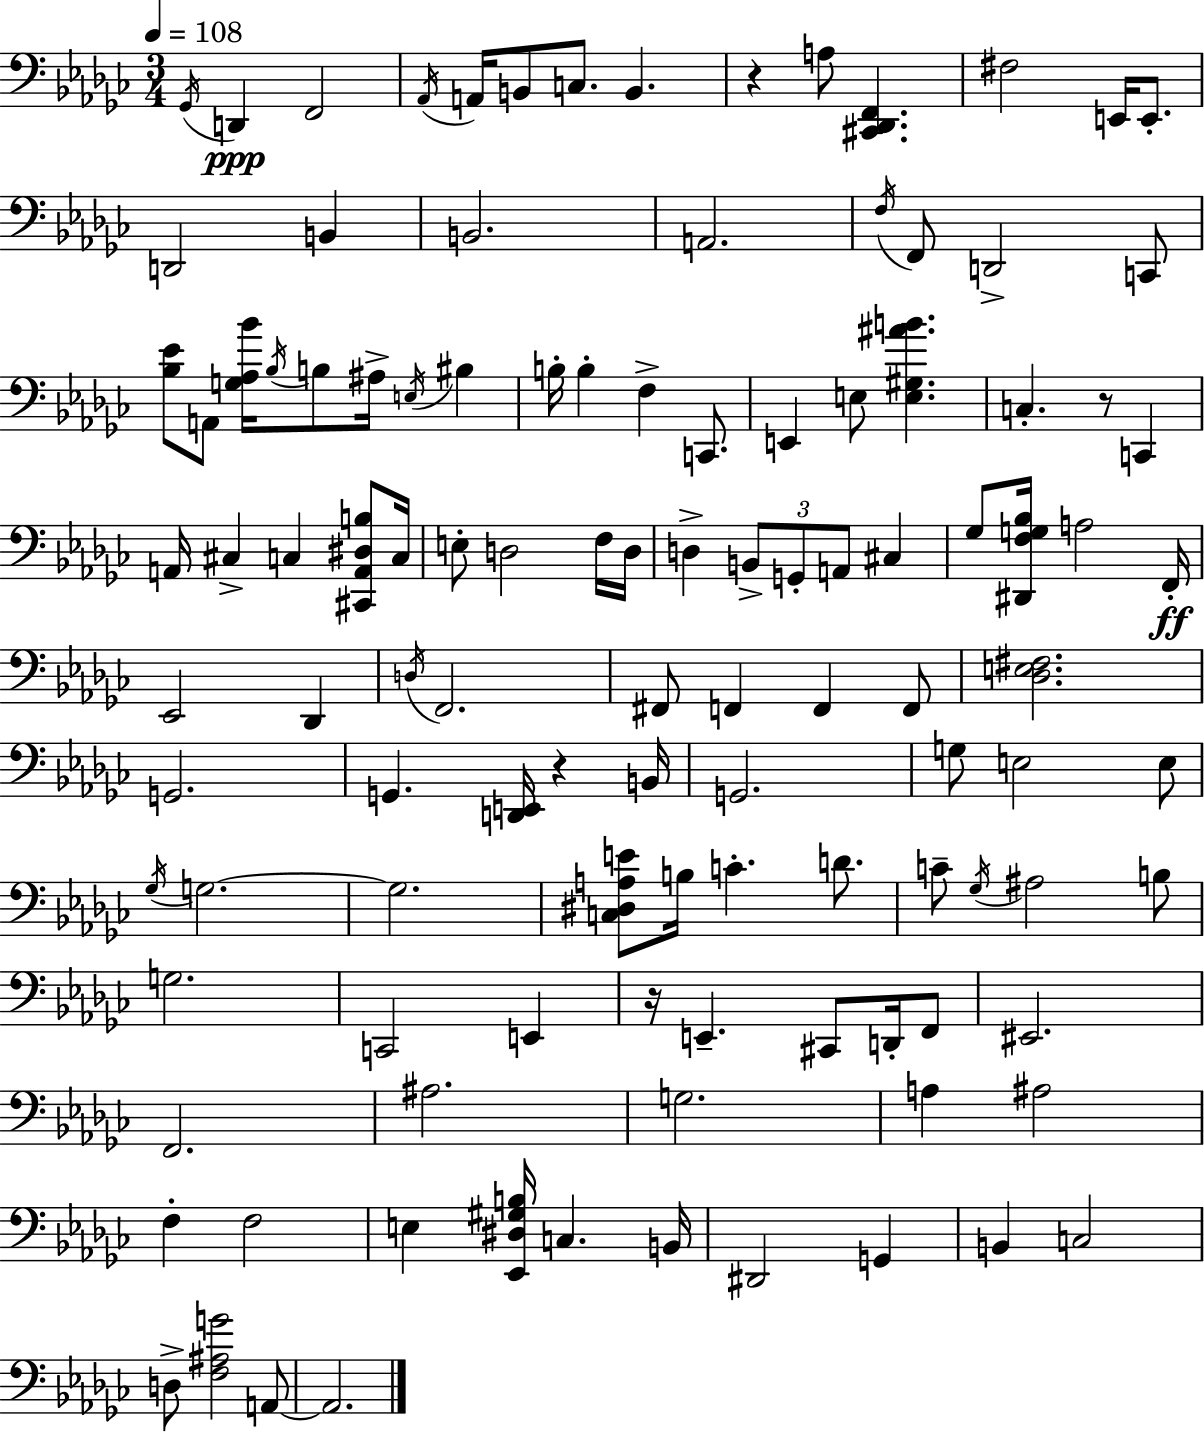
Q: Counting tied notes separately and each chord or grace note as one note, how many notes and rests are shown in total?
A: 115